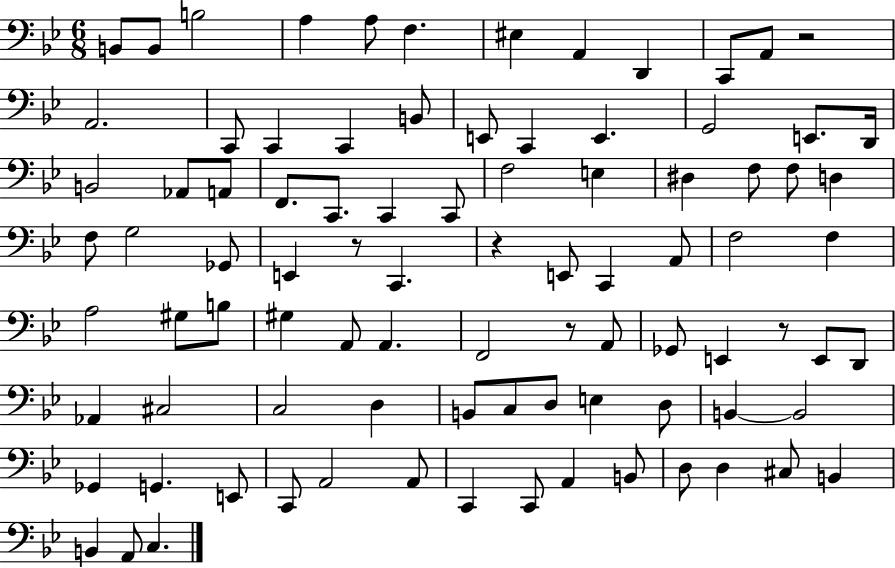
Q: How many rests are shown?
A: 5